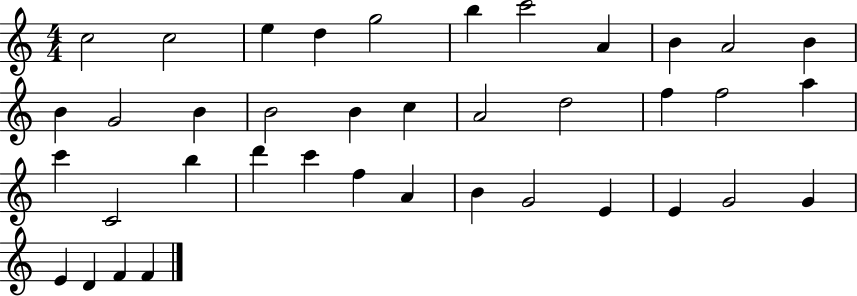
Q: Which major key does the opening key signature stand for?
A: C major